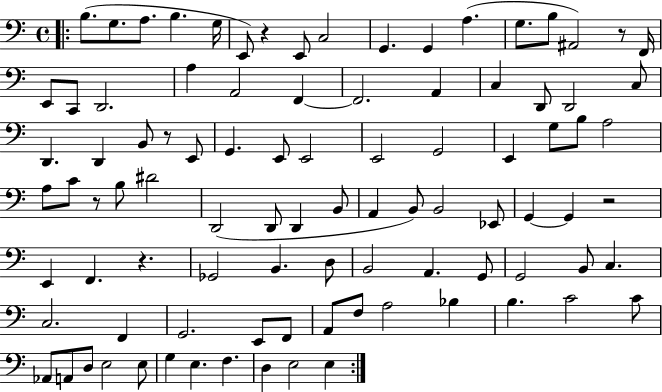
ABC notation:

X:1
T:
M:C
L:1/8
K:C clef=bass
|: (B,3/2 G,3/2 A,3/2 B,3 G,/2 | E,,) z2 E,, C,4 | G,,3 G,,2 (A,3 | G,3/2 B, ^A,,4) z F,,/2 |
E,, C,, D,,6 | A,2 A,,4 F,,2- | F,,6 A,,2 | C,2 D,, D,,4 C, |
D,,3 D,,2 B,, z E,, | G,,3 E,, E,,4 | E,,4 G,,4 | E,,2 G, B, A,4 |
A, C z B, ^D4 | (D,,4 D,, D,,2 B,, | A,,2 B,,) B,,4 _E,, | G,,2- G,,2 z4 |
E,,2 F,,3 z3 | _G,,4 B,,3 D, | B,,4 A,,3 G,, | G,,4 B,, C,3 |
C,6 F,,2 | G,,6 E,, F,, | A,, F, A,4 _B,2 | B,3 C4 C |
_A,, =A,, D, E,4 E, | G,2 E,3 F,3 | D,2 E,4 E,2 :|